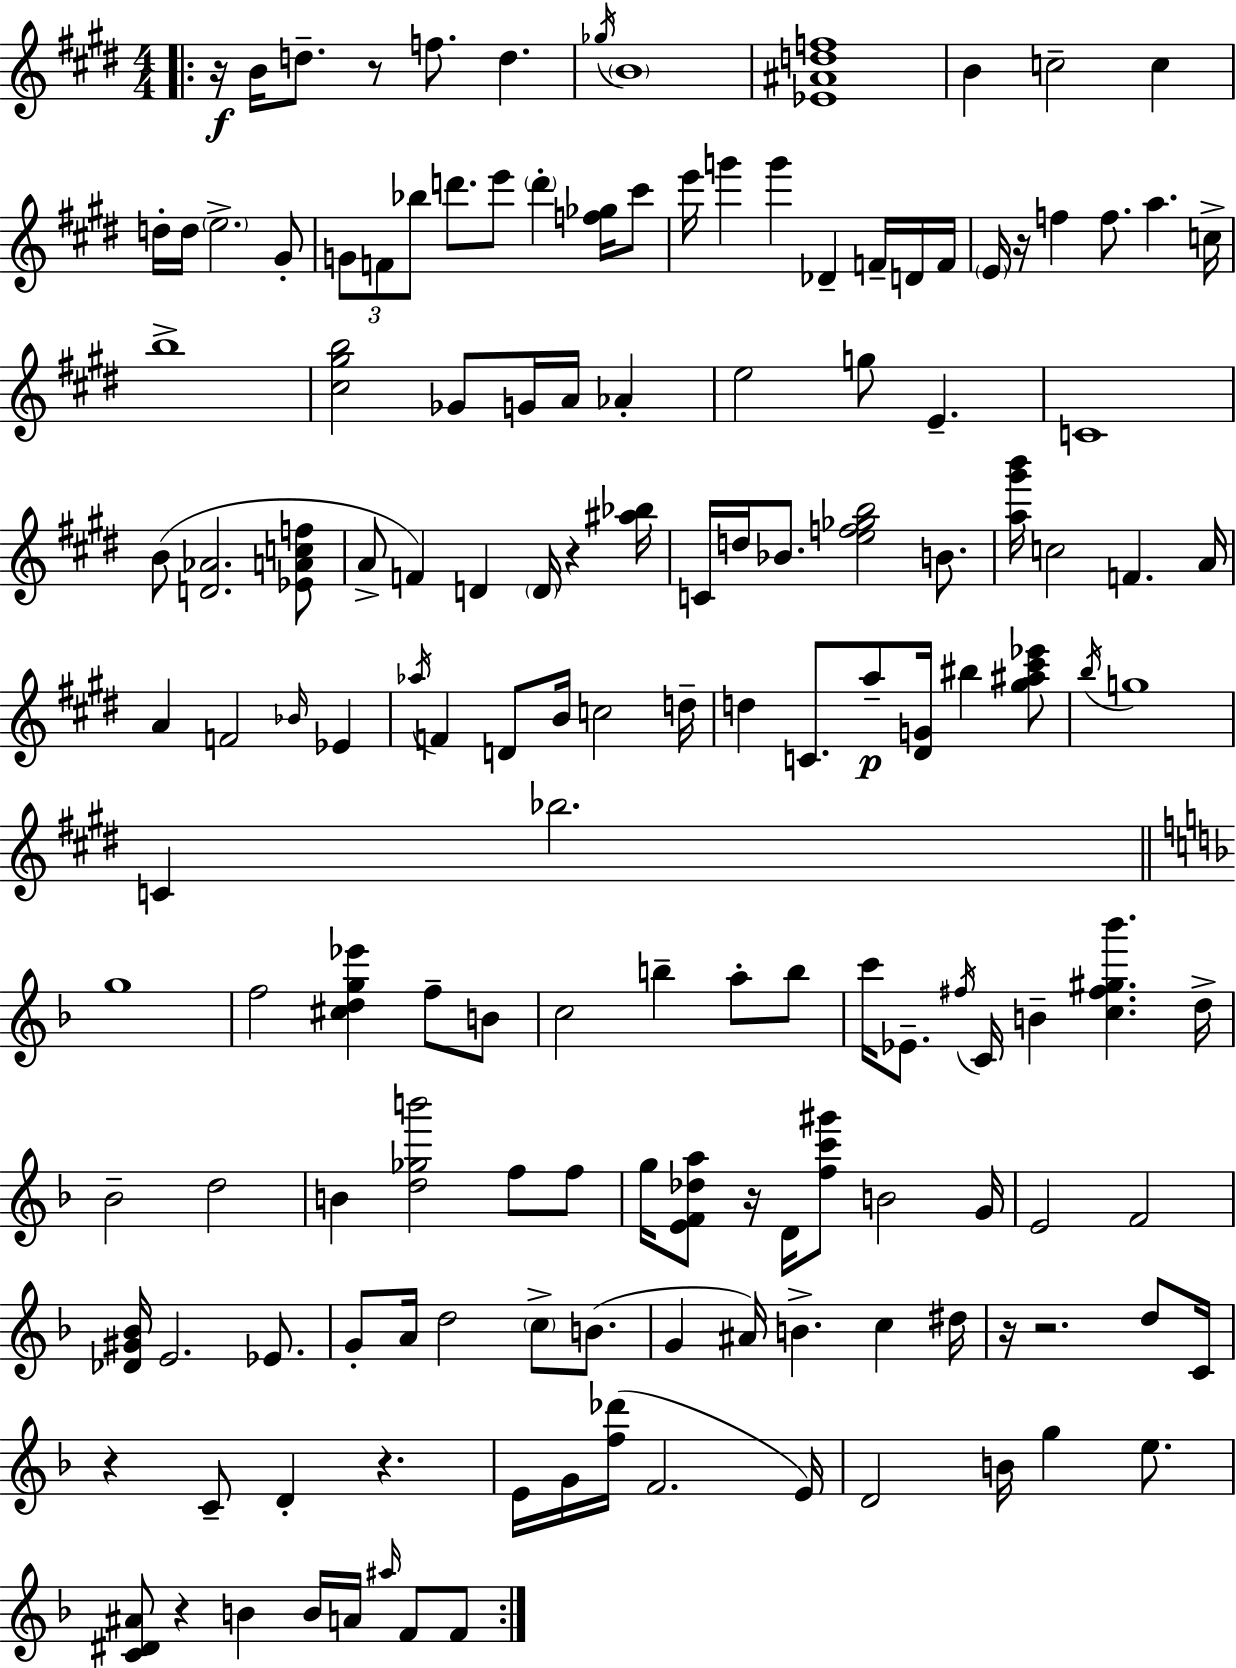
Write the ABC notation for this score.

X:1
T:
M:4/4
L:1/8
K:E
|: !f!z/2 B/2 !tenuto!=d3/2 z =f3/2 =d3 | {/_g/2} B8 | [_E^A=d=f]8 | B2 !tenuto!=c4 =c2 |
.=d/2 =d/2 !accent!e6 .G | (3=G =F _b =d'3/2 e' .=d'2 [=f_g]/2 c' | e'/2 =g'2 =g'2 !tenuto!_D2 !tenuto!=F/2 =D/2 =F/2 | E/2 z/2 =f2 =f3/2 a3 !accent!=c/2 |
!accent!b8 | [cgb]4 _G =G/2 A/2 ._A2 | e4 =g !tenuto!E3 | =C8 |
(B [=D_A]6 [_E=A=c=f] | !accent!A =F2) =D2 =D/2 z2 [^a_b]/2 | =C/2 =d/2 _B3/2 [e=f_g=b]4 =B3/2 | [ag'b']/2 =c4 =F3 A/2 |
A2 =F4 {_B/2} _E2 | {/_a/2} =F2 =D B/2 =c4 !tenuto!=d/2 | =d2 =C3/2 !p!!tenuto!a [^D=G]/2 ^b2 [^g^a^c'_e'] | {/b/2} =g8 |
=C2 _b6 ||
K:Dm
g8 | f4 [^cdg_e']2 !tenuto!f =B | c4 !tenuto!=b2 .a =b | c'/2 !tenuto!_E3/2 {/^f/2} C/2 !tenuto!=B2 [c^f^g_b']3 !accent!d/2 |
!tenuto!B4 d4 | =B2 [d_g=b']4 f f | g/2 [EF_da] z/2 =D/2 [fc'^g'] =B4 =G/2 | E4 F4 |
[_D^GB]/2 E6 _E3/2 | .G A/2 d4 !accent!c (=B3/2 | G2 ^A/2) !accent!=B3 c2 ^d/2 | z/2 z6 d C/2 |
z2 !tenuto!C .D2 z3 | E/2 G/2 ([f_d']/2 F6 E/2) | D4 =B/2 g2 e3/2 | [C^D^A] z2 =B2 =B/2 =A/2 {^a/2} F F :|